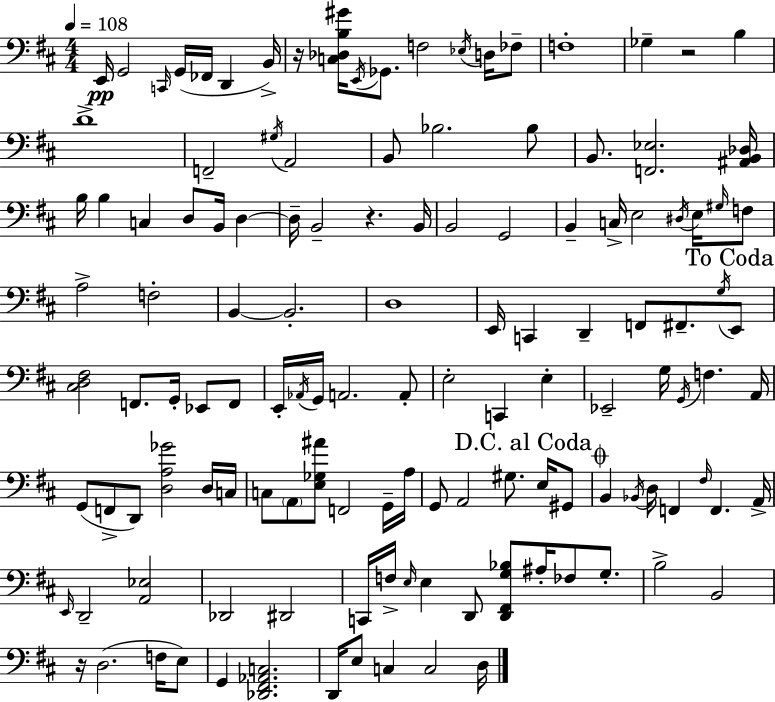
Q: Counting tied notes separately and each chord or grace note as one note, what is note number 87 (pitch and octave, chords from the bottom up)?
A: A3